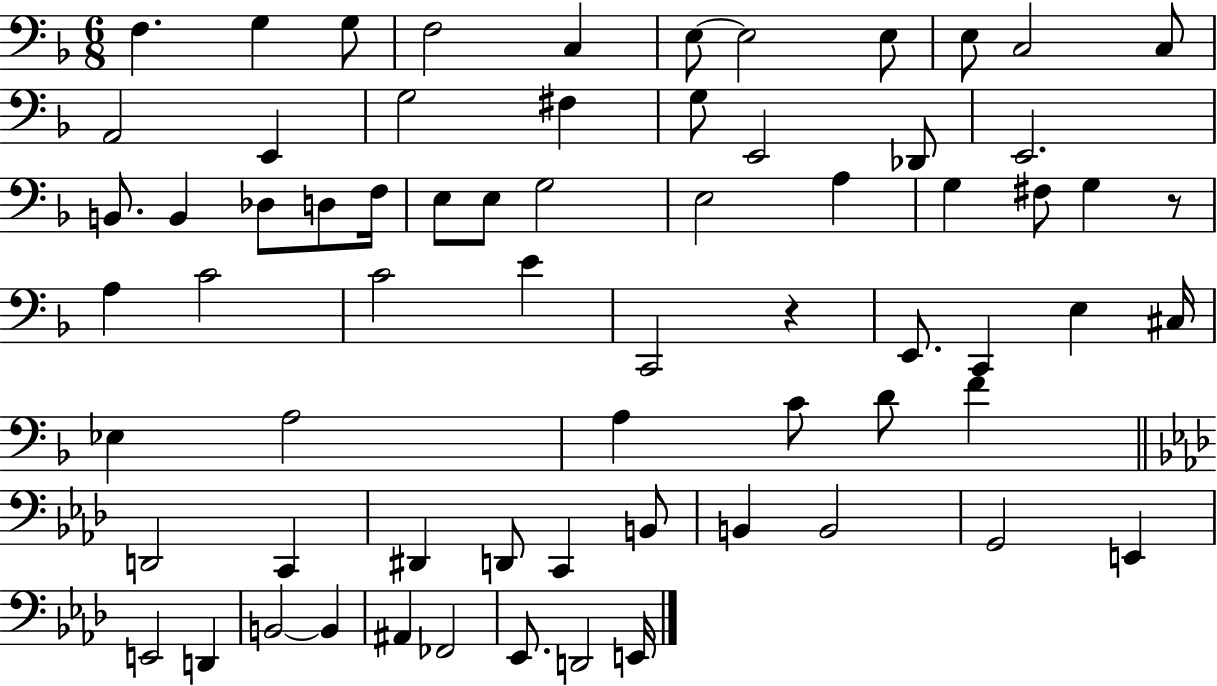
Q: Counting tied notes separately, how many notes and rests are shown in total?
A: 68